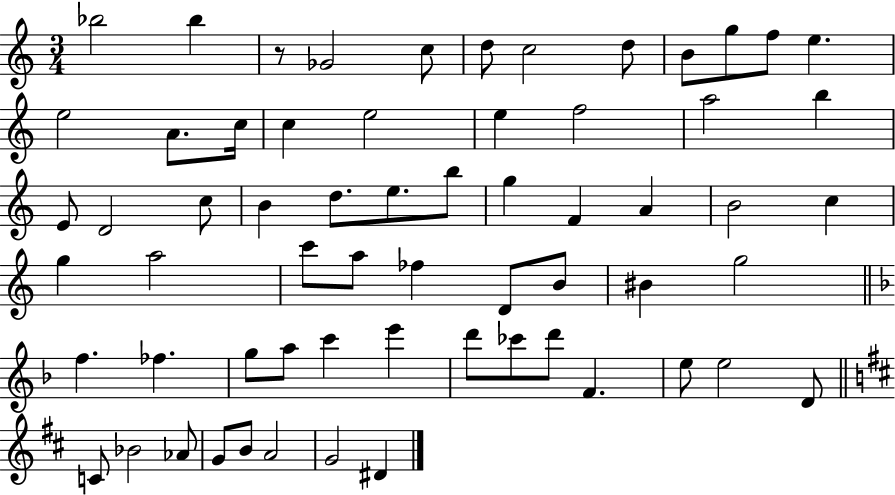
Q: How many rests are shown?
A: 1